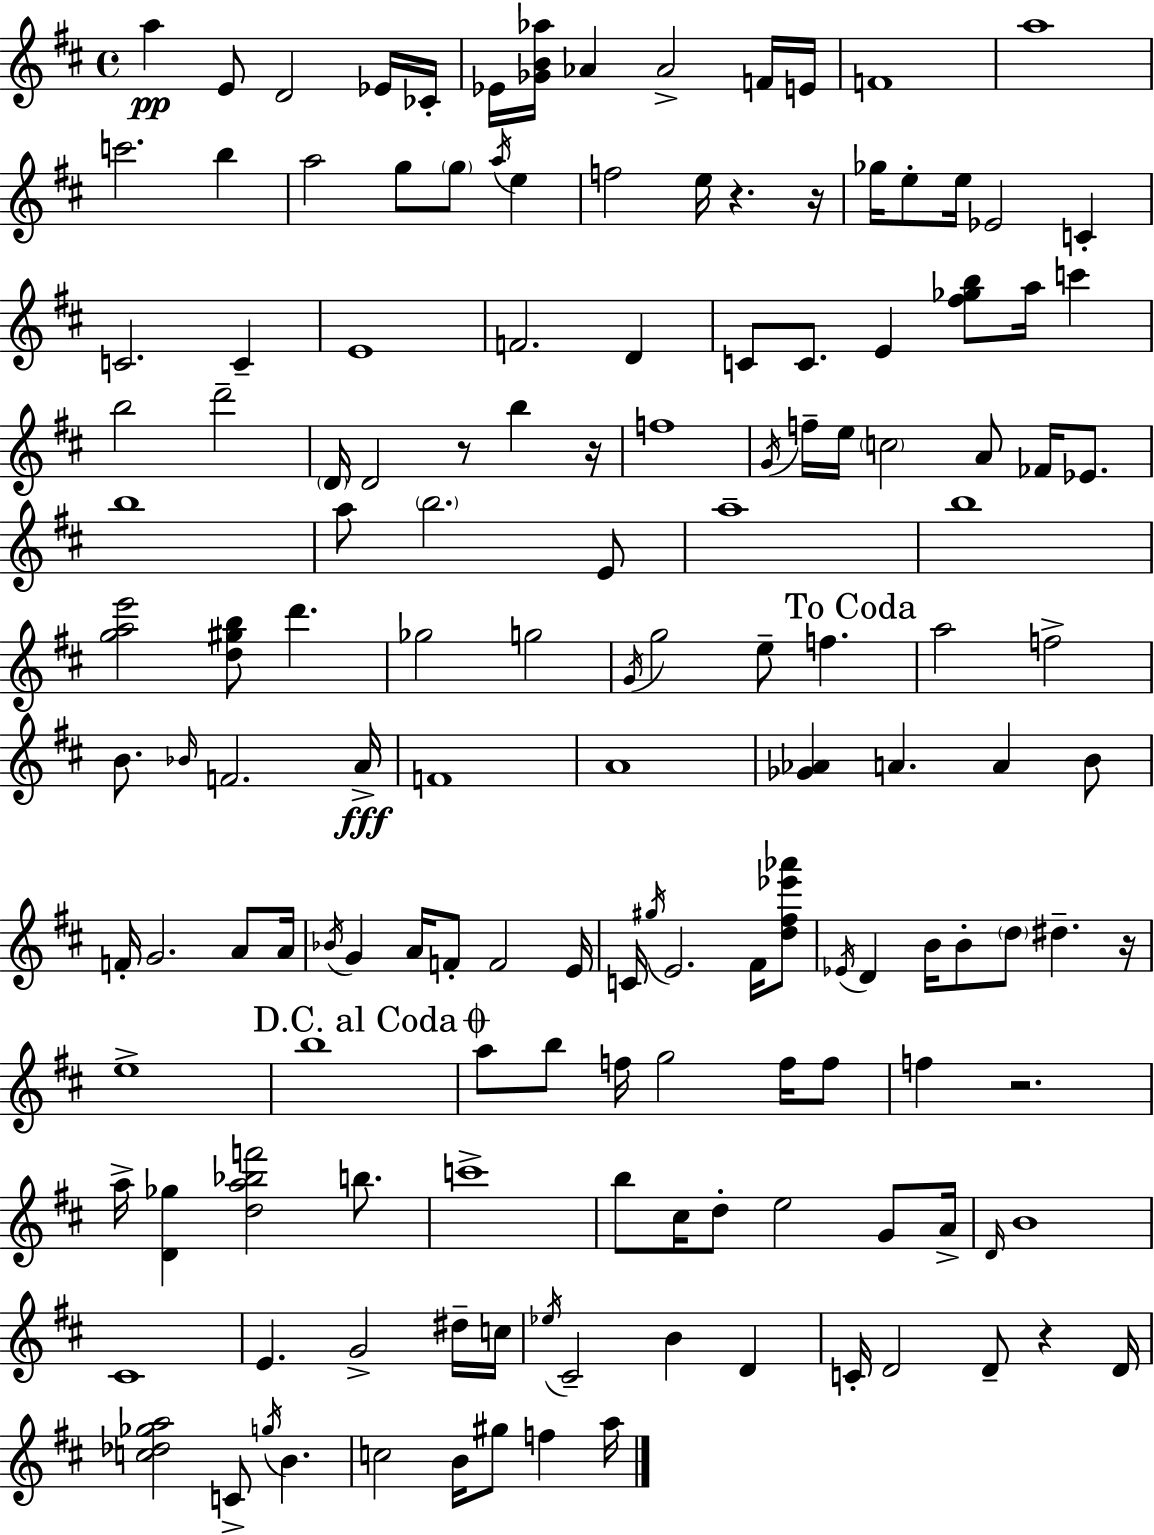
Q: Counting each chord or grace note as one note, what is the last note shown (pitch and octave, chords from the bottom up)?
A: A5